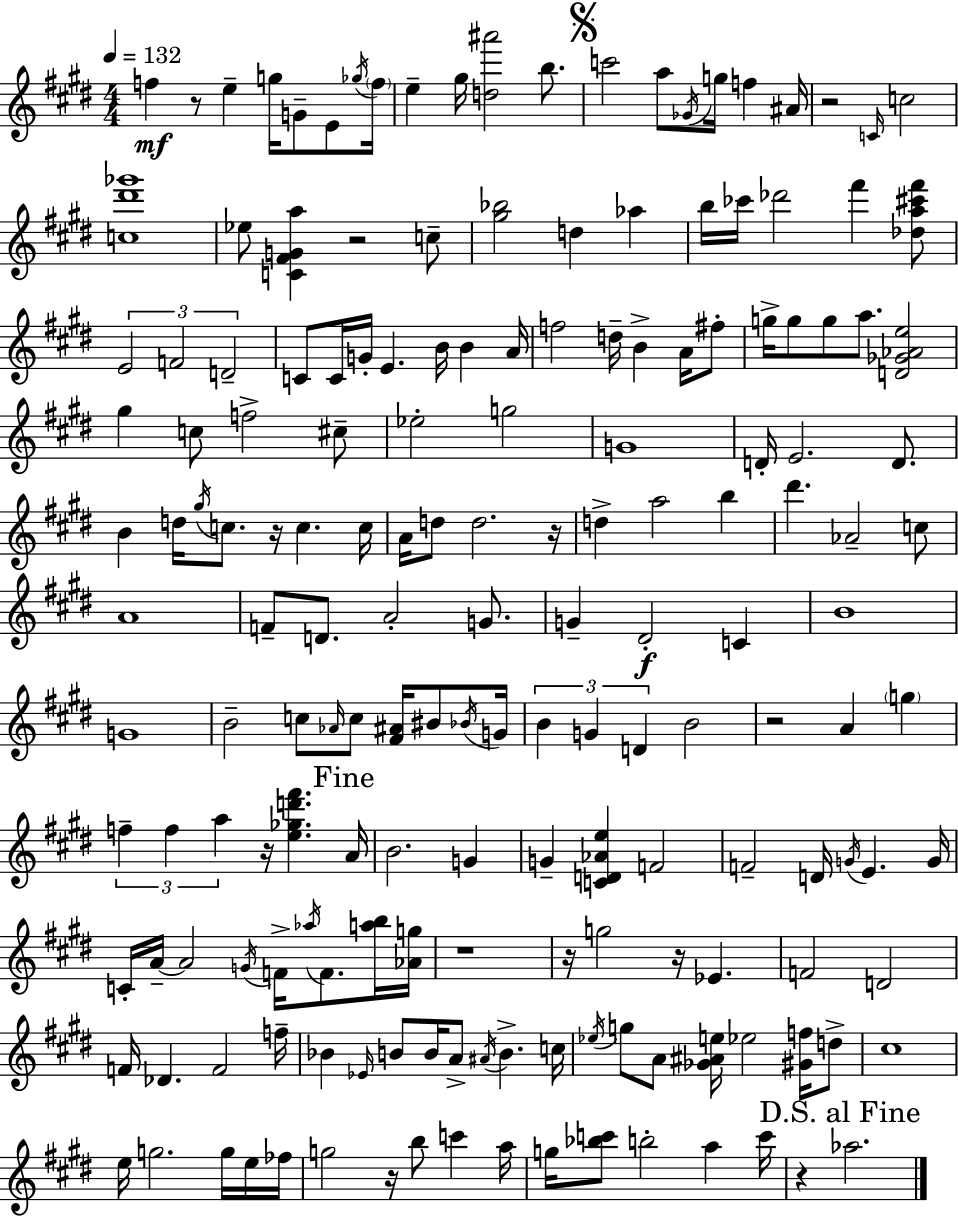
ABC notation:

X:1
T:
M:4/4
L:1/8
Q:1/4=132
K:E
!mf!=f2 z !tenuto!e2 =g/2 !tenuto!=G E {/_g/2} =f/2 | !tenuto!e2 g/2 [=d^a']4 b3/2 !segno!| =c'4 a {/_G/2} =g/2 =f2 ^A/2 | z4 {=C/2} =c4 |
[=cd'_g']8 | _e [=CF=Ga]2 z4 !tenuto!=c | [g_b]4 =d2 _a2 | b/2 _c'/2 _d'4 f'2 [_da^c'f'] |
(3E4 =F4 !tenuto!=D4 | =C =C/2 .=G/2 E3 B/2 B2 A/2 | =f4 !tenuto!=d/2 !accent!B2 A/2 .^f | !accent!=g/2 =g =g a3/2 [=D_G_Ae]4 |
g2 =c !accent!=f4 !tenuto!^c | ._e4 =g4 | =G8 | .=D/2 E6 =D3/2 |
B2 =d/2 {/g/2} =c3/2 z/2 =c3 =c/2 | A/2 =d =d6 z/2 | !accent!=d2 a4 b2 | d'3 !tenuto!_A4 =c |
A8 | !tenuto!=F =D3/2 .A4 =G3/2 | !tenuto!=G2 !f!.D4 =C2 | B8 |
=G8 | !tenuto!B4 =c {_A/2} =c [F^A]/2 ^B {/_B/2} =G/2 | (3B2 =G2 =D2 B4 | z4 A2 =g2 |
(3!tenuto!=f2 =f2 a2 z/2 [e_g=d'^f']3 A/2 "^Fine"| B6 =G2 | !tenuto!=G2 [=C=D_Ae]2 =F4 | !tenuto!=F4 =D/2 {/=G/2} E3 =G/2 |
.=C/2 !tenuto!A/2- A4 {/=G/2} !accent!=F/2 {/_a/2} =F3/2 [=ab]/2 [_A=g]/2 | z8 | z/2 =g4 z/2 _E3 | =F4 =D4 |
=F/2 _D3 =F4 !tenuto!=f/2 | _B2 {_E/2} =B =B/2 !accent!A {/^A/2} !accent!=B3 =c/2 | {/_e/2} =g A [_G^A=e]/2 _e4 [^G=f]/2 !accent!=d | c8 |
e/2 =g6 =g/2 e/2 _f/2 | =g4 z/2 b =c'2 a/2 | =g/2 [_b=c'] .=b4 a2 =c'/2 | z2 _a6 "^D.S. al Fine"|]